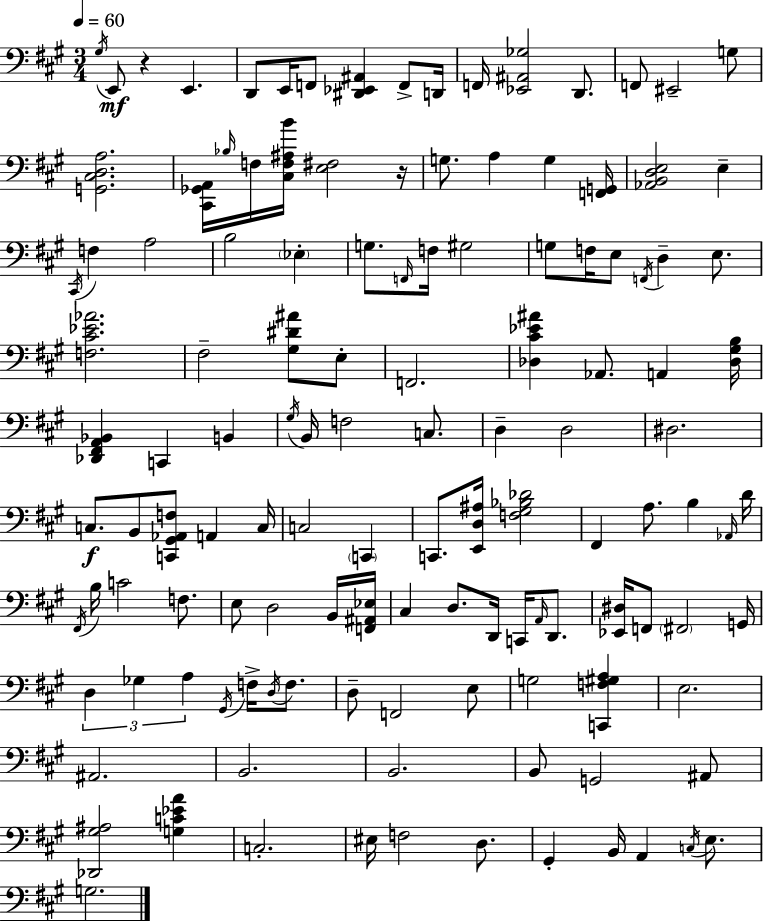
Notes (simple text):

{G#3/s} E2/e R/q E2/q. D2/e E2/s F2/e [D#2,Eb2,A#2]/q F2/e D2/s F2/s [Eb2,A#2,Gb3]/h D2/e. F2/e E#2/h G3/e [G2,C#3,D3,A3]/h. [C#2,Gb2,A2]/s {Bb3/s} F3/s [C#3,F3,A#3,B4]/s [E3,F#3]/h R/s G3/e. A3/q G3/q [F2,G2]/s [Ab2,B2,D3,E3]/h E3/q {C#2/s} F3/q A3/h B3/h Eb3/q G3/e. {F2/s} F3/s G#3/h G3/e F3/s E3/e {F2/s} D3/q E3/e. [F3,C#4,Eb4,Ab4]/h. F#3/h [G#3,D#4,A#4]/e E3/e F2/h. [Db3,C#4,Eb4,A#4]/q Ab2/e. A2/q [Db3,G#3,B3]/s [Db2,F#2,A2,Bb2]/q C2/q B2/q {G#3/s} B2/s F3/h C3/e. D3/q D3/h D#3/h. C3/e. B2/e [C2,G#2,Ab2,F3]/e A2/q C3/s C3/h C2/q C2/e. [E2,D3,A#3]/s [F3,G#3,Bb3,Db4]/h F#2/q A3/e. B3/q {Ab2/s} D4/s {F#2/s} B3/s C4/h F3/e. E3/e D3/h B2/s [F2,A#2,Eb3]/s C#3/q D3/e. D2/s C2/s {A2/s} D2/e. [Eb2,D#3]/s F2/e F#2/h G2/s 3(D3/q Gb3/q A3/q) {G#2/s} F3/s {D3/s} F3/e. D3/e F2/h E3/e G3/h [C2,F3,G#3,A3]/q E3/h. A#2/h. B2/h. B2/h. B2/e G2/h A#2/e [Db2,G#3,A#3]/h [G3,C4,Eb4,A4]/q C3/h. E#3/s F3/h D3/e. G#2/q B2/s A2/q {C3/s} E3/e. G3/h.